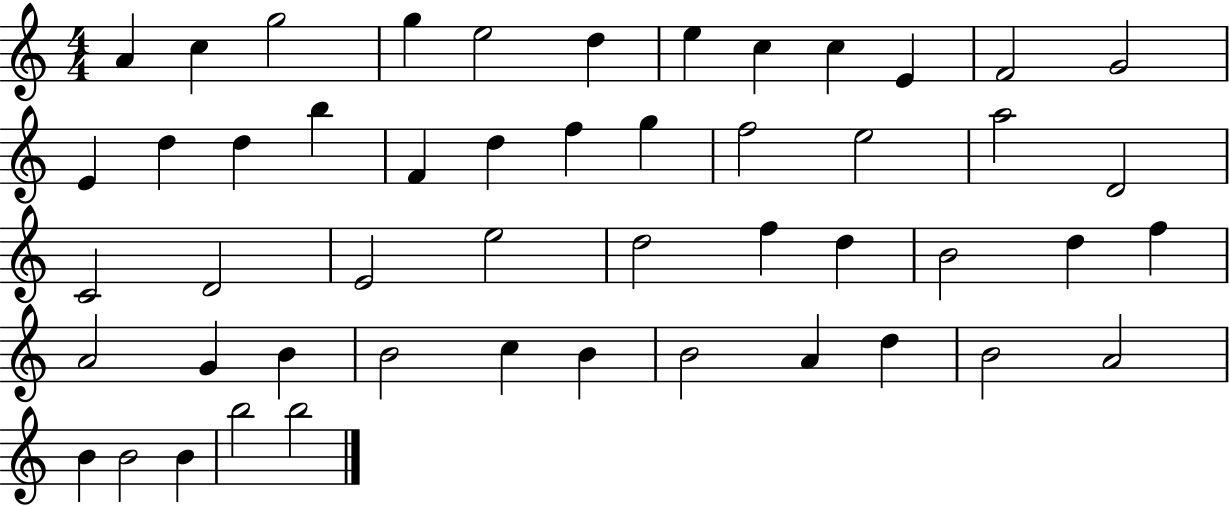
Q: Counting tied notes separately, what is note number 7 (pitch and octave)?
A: E5